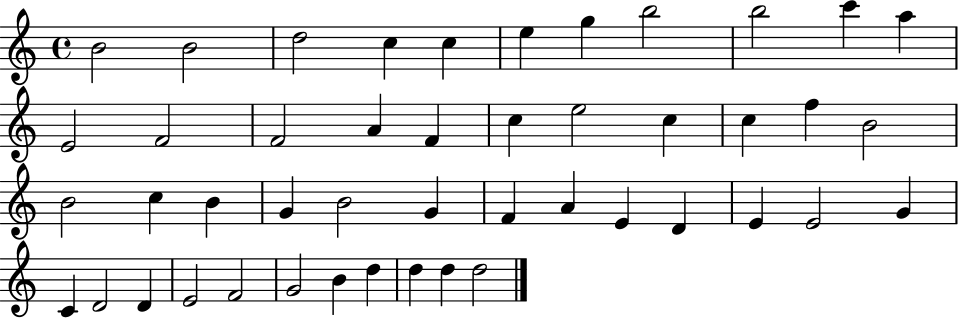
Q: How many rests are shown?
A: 0